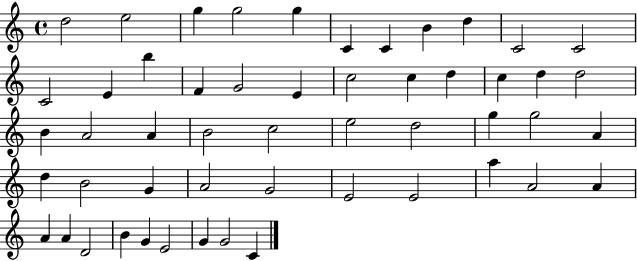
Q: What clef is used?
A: treble